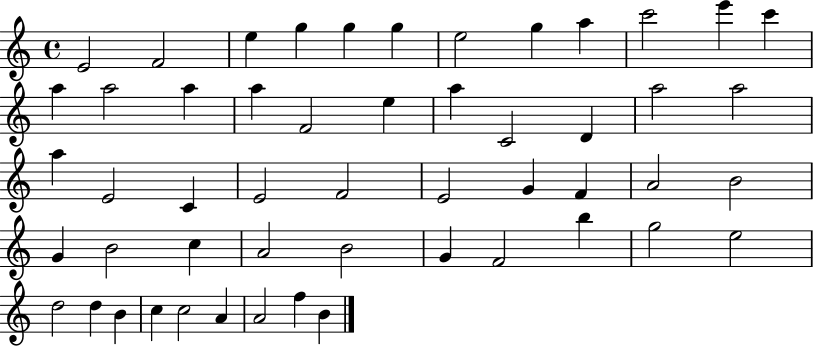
X:1
T:
M:C
L:1/8
K:C
E4 F4 | e2 g2 g2 g2 | e4 g2 a2 | c'4 e'2 c'2 |
a2 a4 a2 | a2 F4 e2 | a2 C4 D2 | a4 a4 |
a2 E4 C2 | E4 F4 | E4 G2 F2 | A4 B4 |
G2 B4 c2 | A4 B4 | G2 F4 b2 | g4 e4 |
d4 d2 B2 | c2 c4 A2 | A4 f2 B2 |]